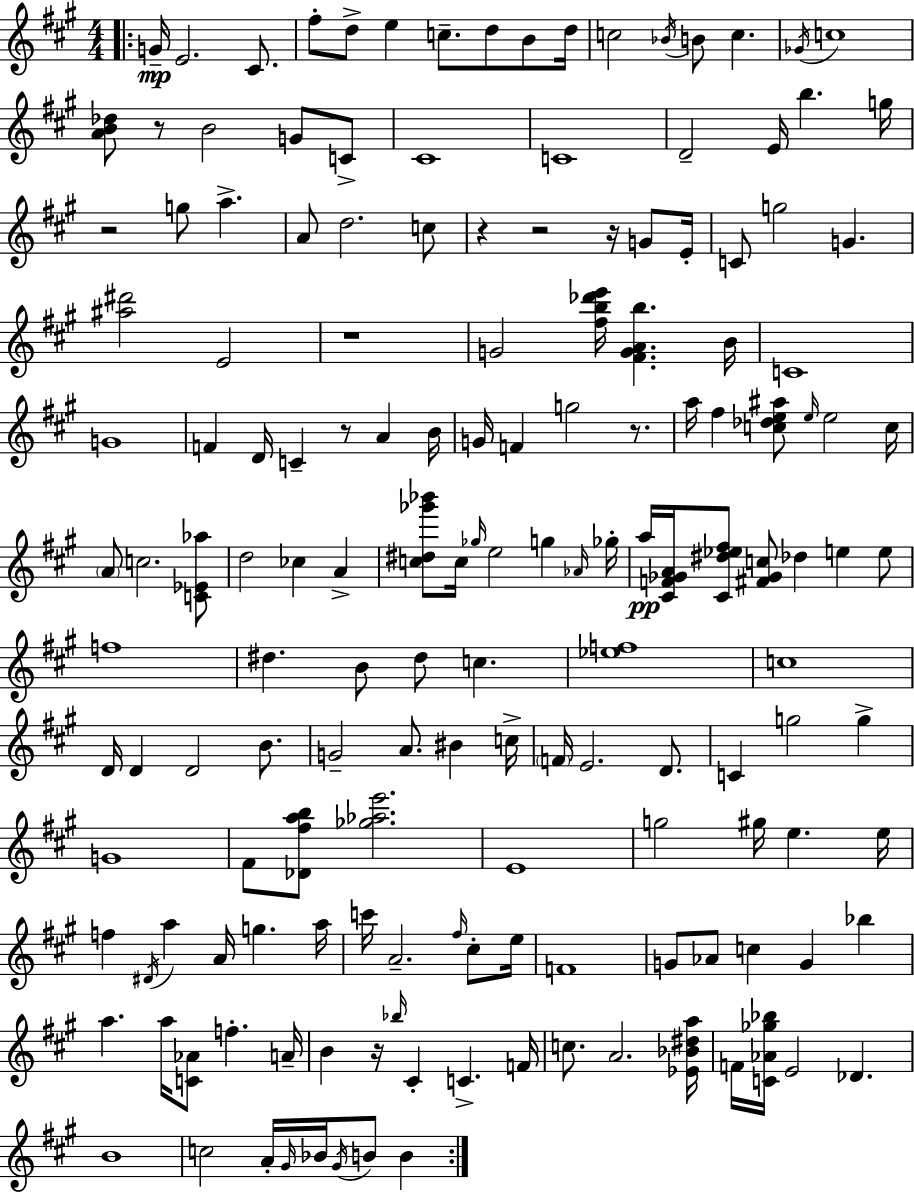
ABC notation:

X:1
T:
M:4/4
L:1/8
K:A
|: !mp!!tenuto!=G/2 E6 C3/2 | .f !accent!d e2 !tenuto!=c3/2 d B d/2 | =c4 {/_B/2} =B =c3 | {/_G/2} =c8 |
[AB_d] z B4 =G !accent!=C | C8 | =C8 | !tenuto!D4 E/2 b3 =g/2 |
z4 =g !accent!a3 | A d6 =c | z2 z4 z/2 =G .E/2 | =C =g4 =G3 |
[^a^d']4 E4 | z8 | =G4 [fb_d'e']/2 [F=GAb]3 B/2 | =C8 |
=G8 | =F2 D/2 !tenuto!=C2 z A2 B/2 | =G/2 =F2 =g4 z3/2 | a/2 f2 [=c_de^a] {e/2} e4 =c/2 |
A =c6 [=C_E_a] | d4 _c2 !accent!A2 | [=c^d_g'_b'] =c/2 {_g/2} e4 =g2 {_A/2} ._g/2 | !pp!a/2 [C=F_GA]/2 [C^d_e^f] [^F_G=c] _d2 =e2 =e |
=f8 | ^d3 B ^d =c3 | [_e=f]8 | =c8 |
D/2 D2 D4 B3/2 | !tenuto!=G4 A3/2 ^B2 !accent!=c/2 | =F/2 E6 D3/2 | =C2 =g4 !accent!=g2 |
=G8 | F [_Dfab] [_g_ae']6 | E8 | =g4 ^g/2 e3 e/2 |
=f2 {/^D/2} a2 A/2 =g3 a/2 | =c'/2 !tenuto!A6 {f/2} .^c e/2 | =F8 | =G _A =c2 =G2 _b2 |
a3 a/2 [=C_A] .=f3 !tenuto!=A/2 | B2 z/2 {_b/2} .C2 !accent!=C3 =F/2 | =c3/2 A6 [_E_B^da]/2 | =F/2 [=C_A_g_b]/2 E4 _D3 |
B8 | =c4 .A/2 {G/2} _B/2 {/G/2} =B =B2 :|